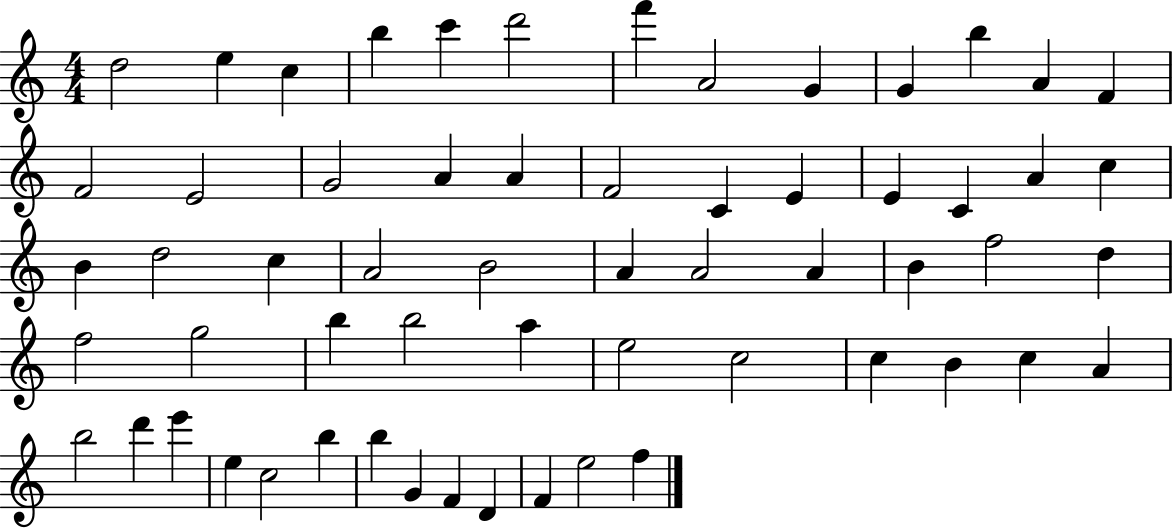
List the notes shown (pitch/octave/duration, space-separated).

D5/h E5/q C5/q B5/q C6/q D6/h F6/q A4/h G4/q G4/q B5/q A4/q F4/q F4/h E4/h G4/h A4/q A4/q F4/h C4/q E4/q E4/q C4/q A4/q C5/q B4/q D5/h C5/q A4/h B4/h A4/q A4/h A4/q B4/q F5/h D5/q F5/h G5/h B5/q B5/h A5/q E5/h C5/h C5/q B4/q C5/q A4/q B5/h D6/q E6/q E5/q C5/h B5/q B5/q G4/q F4/q D4/q F4/q E5/h F5/q